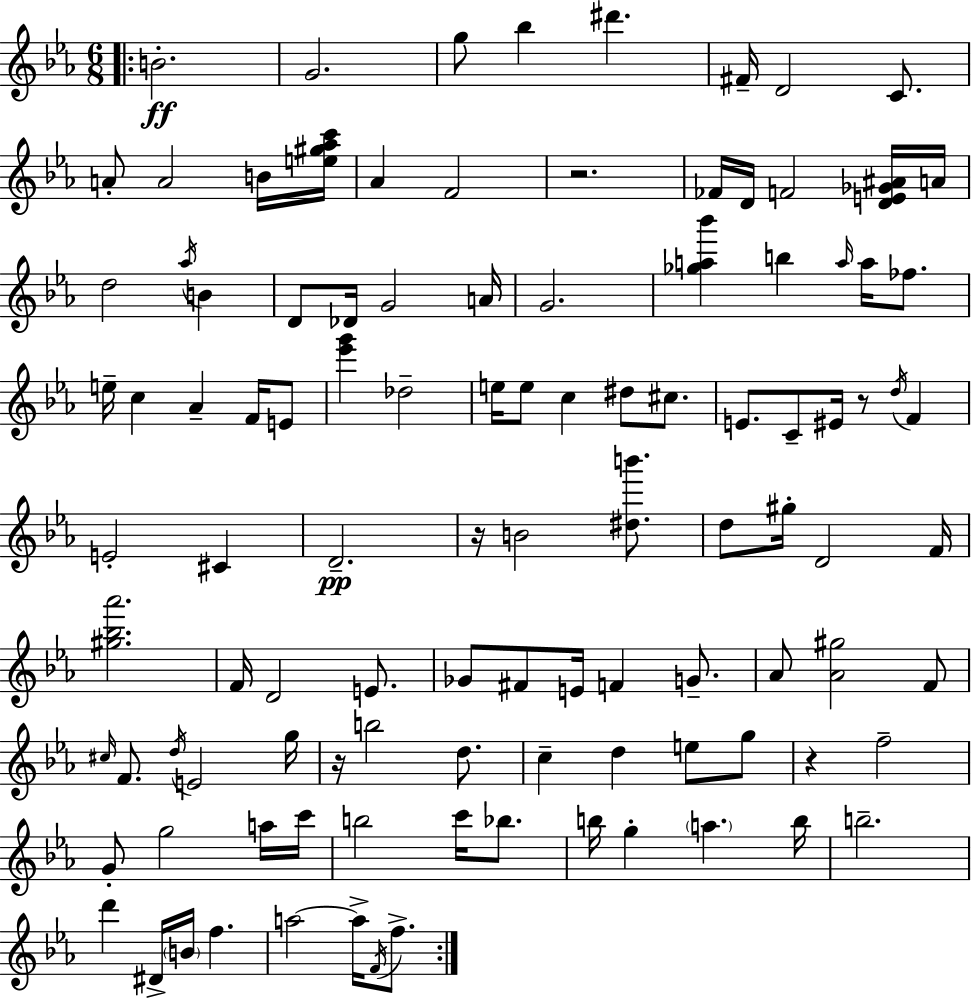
X:1
T:
M:6/8
L:1/8
K:Eb
|: !ff!.=B6 | G6 | g b2 ^d'3 | !tenuto!^F/2 D4 C3/2 |
.=A =A4 =B/2 [=e^g_ac']/2 | A2 F4 | z6 | _F/2 D/2 =F4 [D=E_G^A]/2 =A/2 |
d4 {/a/2} =B2 | D _D/2 G4 =A/2 | G6 | [_g=ab']2 =b2 {=a/2} =a/2 _f3/2 |
!tenuto!=e/2 c2 !tenuto!A2 F/2 =E | [e'g']2 !tenuto!_d4 | =e/2 =e c2 ^d ^c3/2 | =E3/2 !tenuto!C ^E/2 z {/d/2} F2 |
.=E4 ^C2 | !pp!!tenuto!D6 | z/2 =B4 [^d=b']3/2 | d .^g/2 D4 F/2 |
[^gba']6 | F/2 D4 =E3/2 | _G ^F =E/2 =F2 !tenuto!=G3/2 | A [A^g]4 F |
{^c/2} F3/2 {/d/2} =E4 g/2 | z/2 =b4 d3/2 | !tenuto!c2 d2 =e g | z2 !tenuto!f4 |
.G g4 =a/2 c'/2 | =b4 c'/2 _b3/2 | =b/2 .g2 =a3 =b/2 | !tenuto!=b6 |
d'2 !accent!^D/2 =B/2 f3 | =a4- !accent!=a/2 {/F/2} !accent!f3/2 :|